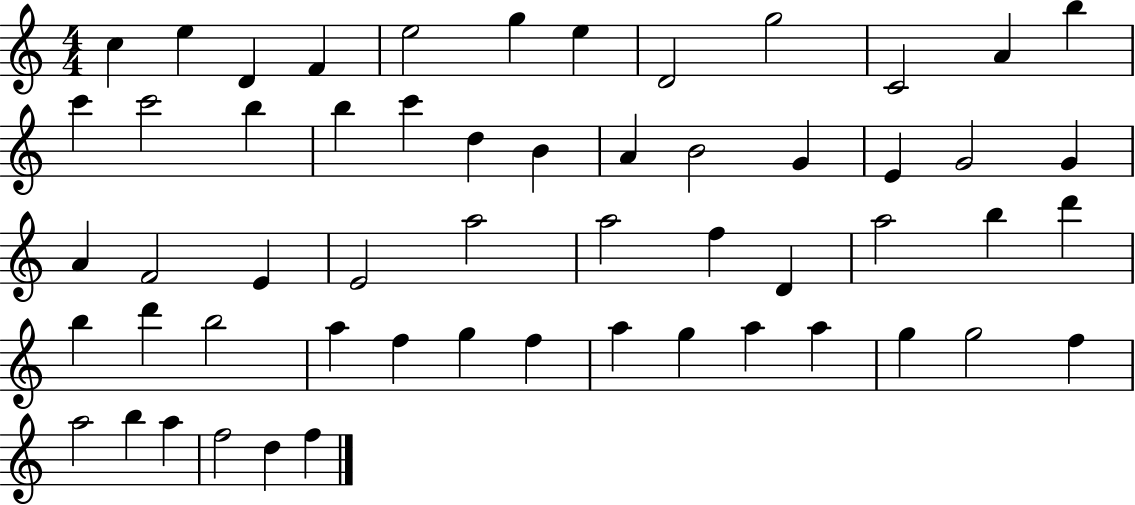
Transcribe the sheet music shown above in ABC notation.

X:1
T:
M:4/4
L:1/8
K:C
c2 e2 D2 F2 | e4 g2 e2 | D4 g4 | C4 A2 b2 |
c'2 c'4 b2 | b2 c'2 d2 B2 | A2 B4 G2 | E2 G4 G2 |
A2 F4 E2 | E4 a4 | a4 f2 D2 | a4 b2 d'2 |
b2 d'2 b4 | a2 f2 g2 f2 | a2 g2 a2 a2 | g2 g4 f2 |
a4 b2 a2 | f4 d2 f2 |]